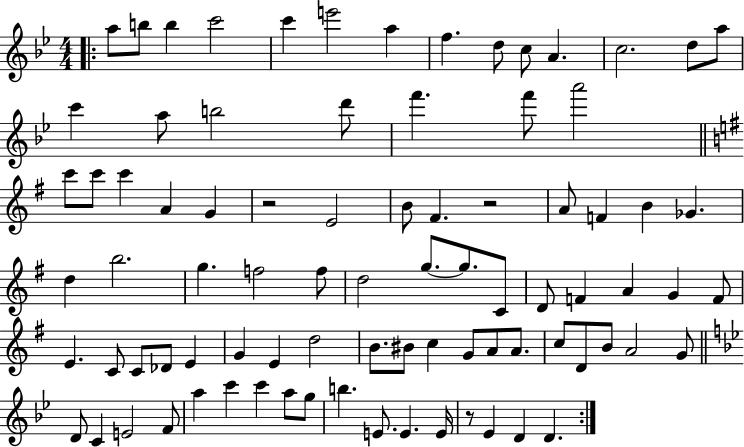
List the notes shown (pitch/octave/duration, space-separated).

A5/e B5/e B5/q C6/h C6/q E6/h A5/q F5/q. D5/e C5/e A4/q. C5/h. D5/e A5/e C6/q A5/e B5/h D6/e F6/q. F6/e A6/h C6/e C6/e C6/q A4/q G4/q R/h E4/h B4/e F#4/q. R/h A4/e F4/q B4/q Gb4/q. D5/q B5/h. G5/q. F5/h F5/e D5/h G5/e. G5/e. C4/e D4/e F4/q A4/q G4/q F4/e E4/q. C4/e C4/e Db4/e E4/q G4/q E4/q D5/h B4/e. B#4/e C5/q G4/e A4/e A4/e. C5/e D4/e B4/e A4/h G4/e D4/e C4/q E4/h F4/e A5/q C6/q C6/q A5/e G5/e B5/q. E4/e. E4/q. E4/s R/e Eb4/q D4/q D4/q.